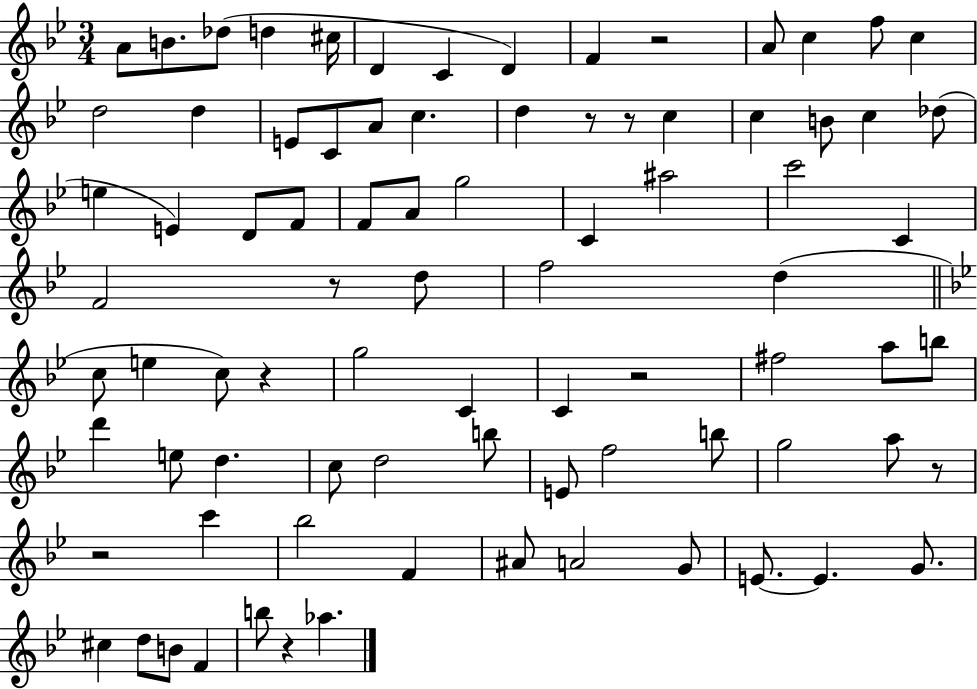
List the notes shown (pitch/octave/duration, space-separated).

A4/e B4/e. Db5/e D5/q C#5/s D4/q C4/q D4/q F4/q R/h A4/e C5/q F5/e C5/q D5/h D5/q E4/e C4/e A4/e C5/q. D5/q R/e R/e C5/q C5/q B4/e C5/q Db5/e E5/q E4/q D4/e F4/e F4/e A4/e G5/h C4/q A#5/h C6/h C4/q F4/h R/e D5/e F5/h D5/q C5/e E5/q C5/e R/q G5/h C4/q C4/q R/h F#5/h A5/e B5/e D6/q E5/e D5/q. C5/e D5/h B5/e E4/e F5/h B5/e G5/h A5/e R/e R/h C6/q Bb5/h F4/q A#4/e A4/h G4/e E4/e. E4/q. G4/e. C#5/q D5/e B4/e F4/q B5/e R/q Ab5/q.